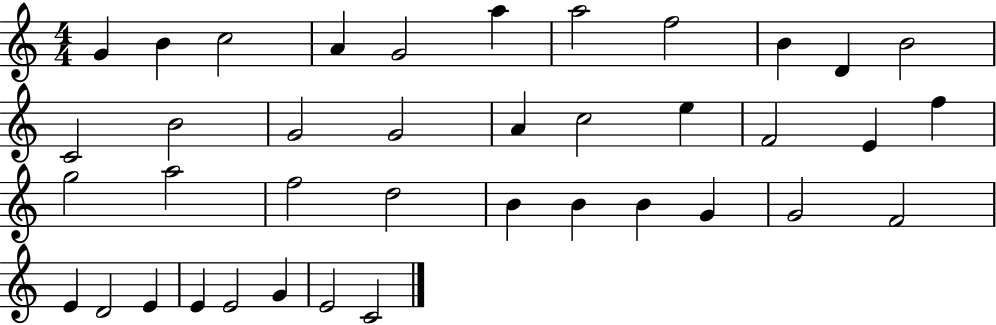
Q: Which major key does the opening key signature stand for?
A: C major